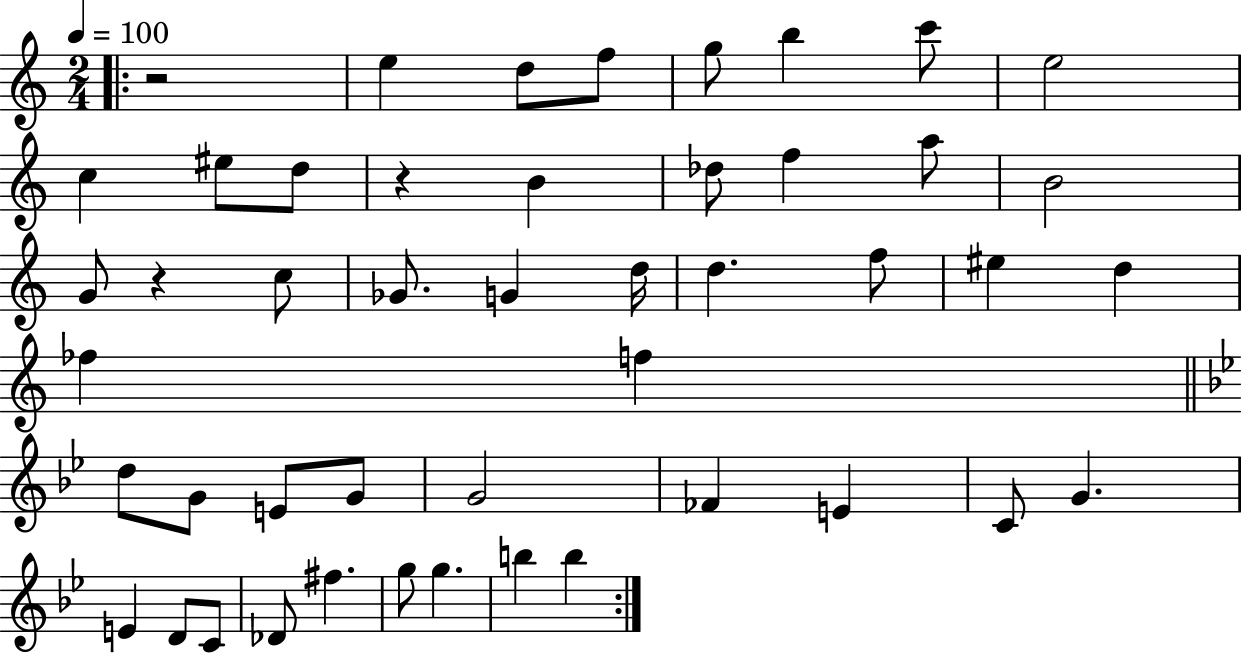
X:1
T:
M:2/4
L:1/8
Q:1/4=100
K:C
|: z4 | e2 d f | g b2 c' | e4 |
c2 ^e d | z2 B2 | _d f2 a | B4 |
G z2 c | _G3/2 =G2 d/2 | d3 f | ^e2 d2 |
_f2 =f2 ||
K:Bb
d G =E G | G4 | _F2 =E2 | C G3 |
=E2 D C | _D ^f3 | g g3 | =b2 =b2 :|